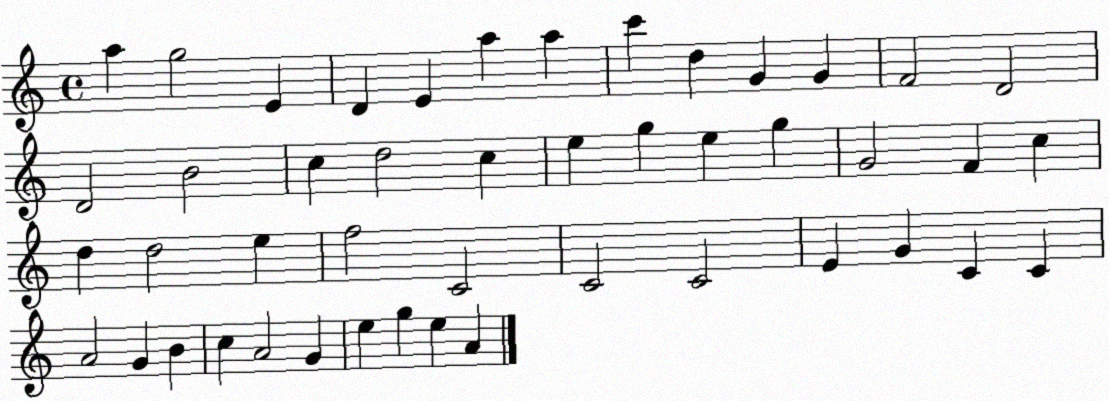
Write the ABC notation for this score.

X:1
T:
M:C
L:1/8
K:C
a2 g4 E2 | D2 E2 a2 a2 | c'2 d2 G2 G2 | F4 D4 |
D4 B4 | c2 d4 c2 | e2 g2 e2 g2 | G4 F2 c2 |
d2 d4 e2 | f4 C4 | C4 C4 | E2 G2 C2 C2 |
A4 G2 B2 | c2 A4 G2 | e2 g2 e2 A2 |]